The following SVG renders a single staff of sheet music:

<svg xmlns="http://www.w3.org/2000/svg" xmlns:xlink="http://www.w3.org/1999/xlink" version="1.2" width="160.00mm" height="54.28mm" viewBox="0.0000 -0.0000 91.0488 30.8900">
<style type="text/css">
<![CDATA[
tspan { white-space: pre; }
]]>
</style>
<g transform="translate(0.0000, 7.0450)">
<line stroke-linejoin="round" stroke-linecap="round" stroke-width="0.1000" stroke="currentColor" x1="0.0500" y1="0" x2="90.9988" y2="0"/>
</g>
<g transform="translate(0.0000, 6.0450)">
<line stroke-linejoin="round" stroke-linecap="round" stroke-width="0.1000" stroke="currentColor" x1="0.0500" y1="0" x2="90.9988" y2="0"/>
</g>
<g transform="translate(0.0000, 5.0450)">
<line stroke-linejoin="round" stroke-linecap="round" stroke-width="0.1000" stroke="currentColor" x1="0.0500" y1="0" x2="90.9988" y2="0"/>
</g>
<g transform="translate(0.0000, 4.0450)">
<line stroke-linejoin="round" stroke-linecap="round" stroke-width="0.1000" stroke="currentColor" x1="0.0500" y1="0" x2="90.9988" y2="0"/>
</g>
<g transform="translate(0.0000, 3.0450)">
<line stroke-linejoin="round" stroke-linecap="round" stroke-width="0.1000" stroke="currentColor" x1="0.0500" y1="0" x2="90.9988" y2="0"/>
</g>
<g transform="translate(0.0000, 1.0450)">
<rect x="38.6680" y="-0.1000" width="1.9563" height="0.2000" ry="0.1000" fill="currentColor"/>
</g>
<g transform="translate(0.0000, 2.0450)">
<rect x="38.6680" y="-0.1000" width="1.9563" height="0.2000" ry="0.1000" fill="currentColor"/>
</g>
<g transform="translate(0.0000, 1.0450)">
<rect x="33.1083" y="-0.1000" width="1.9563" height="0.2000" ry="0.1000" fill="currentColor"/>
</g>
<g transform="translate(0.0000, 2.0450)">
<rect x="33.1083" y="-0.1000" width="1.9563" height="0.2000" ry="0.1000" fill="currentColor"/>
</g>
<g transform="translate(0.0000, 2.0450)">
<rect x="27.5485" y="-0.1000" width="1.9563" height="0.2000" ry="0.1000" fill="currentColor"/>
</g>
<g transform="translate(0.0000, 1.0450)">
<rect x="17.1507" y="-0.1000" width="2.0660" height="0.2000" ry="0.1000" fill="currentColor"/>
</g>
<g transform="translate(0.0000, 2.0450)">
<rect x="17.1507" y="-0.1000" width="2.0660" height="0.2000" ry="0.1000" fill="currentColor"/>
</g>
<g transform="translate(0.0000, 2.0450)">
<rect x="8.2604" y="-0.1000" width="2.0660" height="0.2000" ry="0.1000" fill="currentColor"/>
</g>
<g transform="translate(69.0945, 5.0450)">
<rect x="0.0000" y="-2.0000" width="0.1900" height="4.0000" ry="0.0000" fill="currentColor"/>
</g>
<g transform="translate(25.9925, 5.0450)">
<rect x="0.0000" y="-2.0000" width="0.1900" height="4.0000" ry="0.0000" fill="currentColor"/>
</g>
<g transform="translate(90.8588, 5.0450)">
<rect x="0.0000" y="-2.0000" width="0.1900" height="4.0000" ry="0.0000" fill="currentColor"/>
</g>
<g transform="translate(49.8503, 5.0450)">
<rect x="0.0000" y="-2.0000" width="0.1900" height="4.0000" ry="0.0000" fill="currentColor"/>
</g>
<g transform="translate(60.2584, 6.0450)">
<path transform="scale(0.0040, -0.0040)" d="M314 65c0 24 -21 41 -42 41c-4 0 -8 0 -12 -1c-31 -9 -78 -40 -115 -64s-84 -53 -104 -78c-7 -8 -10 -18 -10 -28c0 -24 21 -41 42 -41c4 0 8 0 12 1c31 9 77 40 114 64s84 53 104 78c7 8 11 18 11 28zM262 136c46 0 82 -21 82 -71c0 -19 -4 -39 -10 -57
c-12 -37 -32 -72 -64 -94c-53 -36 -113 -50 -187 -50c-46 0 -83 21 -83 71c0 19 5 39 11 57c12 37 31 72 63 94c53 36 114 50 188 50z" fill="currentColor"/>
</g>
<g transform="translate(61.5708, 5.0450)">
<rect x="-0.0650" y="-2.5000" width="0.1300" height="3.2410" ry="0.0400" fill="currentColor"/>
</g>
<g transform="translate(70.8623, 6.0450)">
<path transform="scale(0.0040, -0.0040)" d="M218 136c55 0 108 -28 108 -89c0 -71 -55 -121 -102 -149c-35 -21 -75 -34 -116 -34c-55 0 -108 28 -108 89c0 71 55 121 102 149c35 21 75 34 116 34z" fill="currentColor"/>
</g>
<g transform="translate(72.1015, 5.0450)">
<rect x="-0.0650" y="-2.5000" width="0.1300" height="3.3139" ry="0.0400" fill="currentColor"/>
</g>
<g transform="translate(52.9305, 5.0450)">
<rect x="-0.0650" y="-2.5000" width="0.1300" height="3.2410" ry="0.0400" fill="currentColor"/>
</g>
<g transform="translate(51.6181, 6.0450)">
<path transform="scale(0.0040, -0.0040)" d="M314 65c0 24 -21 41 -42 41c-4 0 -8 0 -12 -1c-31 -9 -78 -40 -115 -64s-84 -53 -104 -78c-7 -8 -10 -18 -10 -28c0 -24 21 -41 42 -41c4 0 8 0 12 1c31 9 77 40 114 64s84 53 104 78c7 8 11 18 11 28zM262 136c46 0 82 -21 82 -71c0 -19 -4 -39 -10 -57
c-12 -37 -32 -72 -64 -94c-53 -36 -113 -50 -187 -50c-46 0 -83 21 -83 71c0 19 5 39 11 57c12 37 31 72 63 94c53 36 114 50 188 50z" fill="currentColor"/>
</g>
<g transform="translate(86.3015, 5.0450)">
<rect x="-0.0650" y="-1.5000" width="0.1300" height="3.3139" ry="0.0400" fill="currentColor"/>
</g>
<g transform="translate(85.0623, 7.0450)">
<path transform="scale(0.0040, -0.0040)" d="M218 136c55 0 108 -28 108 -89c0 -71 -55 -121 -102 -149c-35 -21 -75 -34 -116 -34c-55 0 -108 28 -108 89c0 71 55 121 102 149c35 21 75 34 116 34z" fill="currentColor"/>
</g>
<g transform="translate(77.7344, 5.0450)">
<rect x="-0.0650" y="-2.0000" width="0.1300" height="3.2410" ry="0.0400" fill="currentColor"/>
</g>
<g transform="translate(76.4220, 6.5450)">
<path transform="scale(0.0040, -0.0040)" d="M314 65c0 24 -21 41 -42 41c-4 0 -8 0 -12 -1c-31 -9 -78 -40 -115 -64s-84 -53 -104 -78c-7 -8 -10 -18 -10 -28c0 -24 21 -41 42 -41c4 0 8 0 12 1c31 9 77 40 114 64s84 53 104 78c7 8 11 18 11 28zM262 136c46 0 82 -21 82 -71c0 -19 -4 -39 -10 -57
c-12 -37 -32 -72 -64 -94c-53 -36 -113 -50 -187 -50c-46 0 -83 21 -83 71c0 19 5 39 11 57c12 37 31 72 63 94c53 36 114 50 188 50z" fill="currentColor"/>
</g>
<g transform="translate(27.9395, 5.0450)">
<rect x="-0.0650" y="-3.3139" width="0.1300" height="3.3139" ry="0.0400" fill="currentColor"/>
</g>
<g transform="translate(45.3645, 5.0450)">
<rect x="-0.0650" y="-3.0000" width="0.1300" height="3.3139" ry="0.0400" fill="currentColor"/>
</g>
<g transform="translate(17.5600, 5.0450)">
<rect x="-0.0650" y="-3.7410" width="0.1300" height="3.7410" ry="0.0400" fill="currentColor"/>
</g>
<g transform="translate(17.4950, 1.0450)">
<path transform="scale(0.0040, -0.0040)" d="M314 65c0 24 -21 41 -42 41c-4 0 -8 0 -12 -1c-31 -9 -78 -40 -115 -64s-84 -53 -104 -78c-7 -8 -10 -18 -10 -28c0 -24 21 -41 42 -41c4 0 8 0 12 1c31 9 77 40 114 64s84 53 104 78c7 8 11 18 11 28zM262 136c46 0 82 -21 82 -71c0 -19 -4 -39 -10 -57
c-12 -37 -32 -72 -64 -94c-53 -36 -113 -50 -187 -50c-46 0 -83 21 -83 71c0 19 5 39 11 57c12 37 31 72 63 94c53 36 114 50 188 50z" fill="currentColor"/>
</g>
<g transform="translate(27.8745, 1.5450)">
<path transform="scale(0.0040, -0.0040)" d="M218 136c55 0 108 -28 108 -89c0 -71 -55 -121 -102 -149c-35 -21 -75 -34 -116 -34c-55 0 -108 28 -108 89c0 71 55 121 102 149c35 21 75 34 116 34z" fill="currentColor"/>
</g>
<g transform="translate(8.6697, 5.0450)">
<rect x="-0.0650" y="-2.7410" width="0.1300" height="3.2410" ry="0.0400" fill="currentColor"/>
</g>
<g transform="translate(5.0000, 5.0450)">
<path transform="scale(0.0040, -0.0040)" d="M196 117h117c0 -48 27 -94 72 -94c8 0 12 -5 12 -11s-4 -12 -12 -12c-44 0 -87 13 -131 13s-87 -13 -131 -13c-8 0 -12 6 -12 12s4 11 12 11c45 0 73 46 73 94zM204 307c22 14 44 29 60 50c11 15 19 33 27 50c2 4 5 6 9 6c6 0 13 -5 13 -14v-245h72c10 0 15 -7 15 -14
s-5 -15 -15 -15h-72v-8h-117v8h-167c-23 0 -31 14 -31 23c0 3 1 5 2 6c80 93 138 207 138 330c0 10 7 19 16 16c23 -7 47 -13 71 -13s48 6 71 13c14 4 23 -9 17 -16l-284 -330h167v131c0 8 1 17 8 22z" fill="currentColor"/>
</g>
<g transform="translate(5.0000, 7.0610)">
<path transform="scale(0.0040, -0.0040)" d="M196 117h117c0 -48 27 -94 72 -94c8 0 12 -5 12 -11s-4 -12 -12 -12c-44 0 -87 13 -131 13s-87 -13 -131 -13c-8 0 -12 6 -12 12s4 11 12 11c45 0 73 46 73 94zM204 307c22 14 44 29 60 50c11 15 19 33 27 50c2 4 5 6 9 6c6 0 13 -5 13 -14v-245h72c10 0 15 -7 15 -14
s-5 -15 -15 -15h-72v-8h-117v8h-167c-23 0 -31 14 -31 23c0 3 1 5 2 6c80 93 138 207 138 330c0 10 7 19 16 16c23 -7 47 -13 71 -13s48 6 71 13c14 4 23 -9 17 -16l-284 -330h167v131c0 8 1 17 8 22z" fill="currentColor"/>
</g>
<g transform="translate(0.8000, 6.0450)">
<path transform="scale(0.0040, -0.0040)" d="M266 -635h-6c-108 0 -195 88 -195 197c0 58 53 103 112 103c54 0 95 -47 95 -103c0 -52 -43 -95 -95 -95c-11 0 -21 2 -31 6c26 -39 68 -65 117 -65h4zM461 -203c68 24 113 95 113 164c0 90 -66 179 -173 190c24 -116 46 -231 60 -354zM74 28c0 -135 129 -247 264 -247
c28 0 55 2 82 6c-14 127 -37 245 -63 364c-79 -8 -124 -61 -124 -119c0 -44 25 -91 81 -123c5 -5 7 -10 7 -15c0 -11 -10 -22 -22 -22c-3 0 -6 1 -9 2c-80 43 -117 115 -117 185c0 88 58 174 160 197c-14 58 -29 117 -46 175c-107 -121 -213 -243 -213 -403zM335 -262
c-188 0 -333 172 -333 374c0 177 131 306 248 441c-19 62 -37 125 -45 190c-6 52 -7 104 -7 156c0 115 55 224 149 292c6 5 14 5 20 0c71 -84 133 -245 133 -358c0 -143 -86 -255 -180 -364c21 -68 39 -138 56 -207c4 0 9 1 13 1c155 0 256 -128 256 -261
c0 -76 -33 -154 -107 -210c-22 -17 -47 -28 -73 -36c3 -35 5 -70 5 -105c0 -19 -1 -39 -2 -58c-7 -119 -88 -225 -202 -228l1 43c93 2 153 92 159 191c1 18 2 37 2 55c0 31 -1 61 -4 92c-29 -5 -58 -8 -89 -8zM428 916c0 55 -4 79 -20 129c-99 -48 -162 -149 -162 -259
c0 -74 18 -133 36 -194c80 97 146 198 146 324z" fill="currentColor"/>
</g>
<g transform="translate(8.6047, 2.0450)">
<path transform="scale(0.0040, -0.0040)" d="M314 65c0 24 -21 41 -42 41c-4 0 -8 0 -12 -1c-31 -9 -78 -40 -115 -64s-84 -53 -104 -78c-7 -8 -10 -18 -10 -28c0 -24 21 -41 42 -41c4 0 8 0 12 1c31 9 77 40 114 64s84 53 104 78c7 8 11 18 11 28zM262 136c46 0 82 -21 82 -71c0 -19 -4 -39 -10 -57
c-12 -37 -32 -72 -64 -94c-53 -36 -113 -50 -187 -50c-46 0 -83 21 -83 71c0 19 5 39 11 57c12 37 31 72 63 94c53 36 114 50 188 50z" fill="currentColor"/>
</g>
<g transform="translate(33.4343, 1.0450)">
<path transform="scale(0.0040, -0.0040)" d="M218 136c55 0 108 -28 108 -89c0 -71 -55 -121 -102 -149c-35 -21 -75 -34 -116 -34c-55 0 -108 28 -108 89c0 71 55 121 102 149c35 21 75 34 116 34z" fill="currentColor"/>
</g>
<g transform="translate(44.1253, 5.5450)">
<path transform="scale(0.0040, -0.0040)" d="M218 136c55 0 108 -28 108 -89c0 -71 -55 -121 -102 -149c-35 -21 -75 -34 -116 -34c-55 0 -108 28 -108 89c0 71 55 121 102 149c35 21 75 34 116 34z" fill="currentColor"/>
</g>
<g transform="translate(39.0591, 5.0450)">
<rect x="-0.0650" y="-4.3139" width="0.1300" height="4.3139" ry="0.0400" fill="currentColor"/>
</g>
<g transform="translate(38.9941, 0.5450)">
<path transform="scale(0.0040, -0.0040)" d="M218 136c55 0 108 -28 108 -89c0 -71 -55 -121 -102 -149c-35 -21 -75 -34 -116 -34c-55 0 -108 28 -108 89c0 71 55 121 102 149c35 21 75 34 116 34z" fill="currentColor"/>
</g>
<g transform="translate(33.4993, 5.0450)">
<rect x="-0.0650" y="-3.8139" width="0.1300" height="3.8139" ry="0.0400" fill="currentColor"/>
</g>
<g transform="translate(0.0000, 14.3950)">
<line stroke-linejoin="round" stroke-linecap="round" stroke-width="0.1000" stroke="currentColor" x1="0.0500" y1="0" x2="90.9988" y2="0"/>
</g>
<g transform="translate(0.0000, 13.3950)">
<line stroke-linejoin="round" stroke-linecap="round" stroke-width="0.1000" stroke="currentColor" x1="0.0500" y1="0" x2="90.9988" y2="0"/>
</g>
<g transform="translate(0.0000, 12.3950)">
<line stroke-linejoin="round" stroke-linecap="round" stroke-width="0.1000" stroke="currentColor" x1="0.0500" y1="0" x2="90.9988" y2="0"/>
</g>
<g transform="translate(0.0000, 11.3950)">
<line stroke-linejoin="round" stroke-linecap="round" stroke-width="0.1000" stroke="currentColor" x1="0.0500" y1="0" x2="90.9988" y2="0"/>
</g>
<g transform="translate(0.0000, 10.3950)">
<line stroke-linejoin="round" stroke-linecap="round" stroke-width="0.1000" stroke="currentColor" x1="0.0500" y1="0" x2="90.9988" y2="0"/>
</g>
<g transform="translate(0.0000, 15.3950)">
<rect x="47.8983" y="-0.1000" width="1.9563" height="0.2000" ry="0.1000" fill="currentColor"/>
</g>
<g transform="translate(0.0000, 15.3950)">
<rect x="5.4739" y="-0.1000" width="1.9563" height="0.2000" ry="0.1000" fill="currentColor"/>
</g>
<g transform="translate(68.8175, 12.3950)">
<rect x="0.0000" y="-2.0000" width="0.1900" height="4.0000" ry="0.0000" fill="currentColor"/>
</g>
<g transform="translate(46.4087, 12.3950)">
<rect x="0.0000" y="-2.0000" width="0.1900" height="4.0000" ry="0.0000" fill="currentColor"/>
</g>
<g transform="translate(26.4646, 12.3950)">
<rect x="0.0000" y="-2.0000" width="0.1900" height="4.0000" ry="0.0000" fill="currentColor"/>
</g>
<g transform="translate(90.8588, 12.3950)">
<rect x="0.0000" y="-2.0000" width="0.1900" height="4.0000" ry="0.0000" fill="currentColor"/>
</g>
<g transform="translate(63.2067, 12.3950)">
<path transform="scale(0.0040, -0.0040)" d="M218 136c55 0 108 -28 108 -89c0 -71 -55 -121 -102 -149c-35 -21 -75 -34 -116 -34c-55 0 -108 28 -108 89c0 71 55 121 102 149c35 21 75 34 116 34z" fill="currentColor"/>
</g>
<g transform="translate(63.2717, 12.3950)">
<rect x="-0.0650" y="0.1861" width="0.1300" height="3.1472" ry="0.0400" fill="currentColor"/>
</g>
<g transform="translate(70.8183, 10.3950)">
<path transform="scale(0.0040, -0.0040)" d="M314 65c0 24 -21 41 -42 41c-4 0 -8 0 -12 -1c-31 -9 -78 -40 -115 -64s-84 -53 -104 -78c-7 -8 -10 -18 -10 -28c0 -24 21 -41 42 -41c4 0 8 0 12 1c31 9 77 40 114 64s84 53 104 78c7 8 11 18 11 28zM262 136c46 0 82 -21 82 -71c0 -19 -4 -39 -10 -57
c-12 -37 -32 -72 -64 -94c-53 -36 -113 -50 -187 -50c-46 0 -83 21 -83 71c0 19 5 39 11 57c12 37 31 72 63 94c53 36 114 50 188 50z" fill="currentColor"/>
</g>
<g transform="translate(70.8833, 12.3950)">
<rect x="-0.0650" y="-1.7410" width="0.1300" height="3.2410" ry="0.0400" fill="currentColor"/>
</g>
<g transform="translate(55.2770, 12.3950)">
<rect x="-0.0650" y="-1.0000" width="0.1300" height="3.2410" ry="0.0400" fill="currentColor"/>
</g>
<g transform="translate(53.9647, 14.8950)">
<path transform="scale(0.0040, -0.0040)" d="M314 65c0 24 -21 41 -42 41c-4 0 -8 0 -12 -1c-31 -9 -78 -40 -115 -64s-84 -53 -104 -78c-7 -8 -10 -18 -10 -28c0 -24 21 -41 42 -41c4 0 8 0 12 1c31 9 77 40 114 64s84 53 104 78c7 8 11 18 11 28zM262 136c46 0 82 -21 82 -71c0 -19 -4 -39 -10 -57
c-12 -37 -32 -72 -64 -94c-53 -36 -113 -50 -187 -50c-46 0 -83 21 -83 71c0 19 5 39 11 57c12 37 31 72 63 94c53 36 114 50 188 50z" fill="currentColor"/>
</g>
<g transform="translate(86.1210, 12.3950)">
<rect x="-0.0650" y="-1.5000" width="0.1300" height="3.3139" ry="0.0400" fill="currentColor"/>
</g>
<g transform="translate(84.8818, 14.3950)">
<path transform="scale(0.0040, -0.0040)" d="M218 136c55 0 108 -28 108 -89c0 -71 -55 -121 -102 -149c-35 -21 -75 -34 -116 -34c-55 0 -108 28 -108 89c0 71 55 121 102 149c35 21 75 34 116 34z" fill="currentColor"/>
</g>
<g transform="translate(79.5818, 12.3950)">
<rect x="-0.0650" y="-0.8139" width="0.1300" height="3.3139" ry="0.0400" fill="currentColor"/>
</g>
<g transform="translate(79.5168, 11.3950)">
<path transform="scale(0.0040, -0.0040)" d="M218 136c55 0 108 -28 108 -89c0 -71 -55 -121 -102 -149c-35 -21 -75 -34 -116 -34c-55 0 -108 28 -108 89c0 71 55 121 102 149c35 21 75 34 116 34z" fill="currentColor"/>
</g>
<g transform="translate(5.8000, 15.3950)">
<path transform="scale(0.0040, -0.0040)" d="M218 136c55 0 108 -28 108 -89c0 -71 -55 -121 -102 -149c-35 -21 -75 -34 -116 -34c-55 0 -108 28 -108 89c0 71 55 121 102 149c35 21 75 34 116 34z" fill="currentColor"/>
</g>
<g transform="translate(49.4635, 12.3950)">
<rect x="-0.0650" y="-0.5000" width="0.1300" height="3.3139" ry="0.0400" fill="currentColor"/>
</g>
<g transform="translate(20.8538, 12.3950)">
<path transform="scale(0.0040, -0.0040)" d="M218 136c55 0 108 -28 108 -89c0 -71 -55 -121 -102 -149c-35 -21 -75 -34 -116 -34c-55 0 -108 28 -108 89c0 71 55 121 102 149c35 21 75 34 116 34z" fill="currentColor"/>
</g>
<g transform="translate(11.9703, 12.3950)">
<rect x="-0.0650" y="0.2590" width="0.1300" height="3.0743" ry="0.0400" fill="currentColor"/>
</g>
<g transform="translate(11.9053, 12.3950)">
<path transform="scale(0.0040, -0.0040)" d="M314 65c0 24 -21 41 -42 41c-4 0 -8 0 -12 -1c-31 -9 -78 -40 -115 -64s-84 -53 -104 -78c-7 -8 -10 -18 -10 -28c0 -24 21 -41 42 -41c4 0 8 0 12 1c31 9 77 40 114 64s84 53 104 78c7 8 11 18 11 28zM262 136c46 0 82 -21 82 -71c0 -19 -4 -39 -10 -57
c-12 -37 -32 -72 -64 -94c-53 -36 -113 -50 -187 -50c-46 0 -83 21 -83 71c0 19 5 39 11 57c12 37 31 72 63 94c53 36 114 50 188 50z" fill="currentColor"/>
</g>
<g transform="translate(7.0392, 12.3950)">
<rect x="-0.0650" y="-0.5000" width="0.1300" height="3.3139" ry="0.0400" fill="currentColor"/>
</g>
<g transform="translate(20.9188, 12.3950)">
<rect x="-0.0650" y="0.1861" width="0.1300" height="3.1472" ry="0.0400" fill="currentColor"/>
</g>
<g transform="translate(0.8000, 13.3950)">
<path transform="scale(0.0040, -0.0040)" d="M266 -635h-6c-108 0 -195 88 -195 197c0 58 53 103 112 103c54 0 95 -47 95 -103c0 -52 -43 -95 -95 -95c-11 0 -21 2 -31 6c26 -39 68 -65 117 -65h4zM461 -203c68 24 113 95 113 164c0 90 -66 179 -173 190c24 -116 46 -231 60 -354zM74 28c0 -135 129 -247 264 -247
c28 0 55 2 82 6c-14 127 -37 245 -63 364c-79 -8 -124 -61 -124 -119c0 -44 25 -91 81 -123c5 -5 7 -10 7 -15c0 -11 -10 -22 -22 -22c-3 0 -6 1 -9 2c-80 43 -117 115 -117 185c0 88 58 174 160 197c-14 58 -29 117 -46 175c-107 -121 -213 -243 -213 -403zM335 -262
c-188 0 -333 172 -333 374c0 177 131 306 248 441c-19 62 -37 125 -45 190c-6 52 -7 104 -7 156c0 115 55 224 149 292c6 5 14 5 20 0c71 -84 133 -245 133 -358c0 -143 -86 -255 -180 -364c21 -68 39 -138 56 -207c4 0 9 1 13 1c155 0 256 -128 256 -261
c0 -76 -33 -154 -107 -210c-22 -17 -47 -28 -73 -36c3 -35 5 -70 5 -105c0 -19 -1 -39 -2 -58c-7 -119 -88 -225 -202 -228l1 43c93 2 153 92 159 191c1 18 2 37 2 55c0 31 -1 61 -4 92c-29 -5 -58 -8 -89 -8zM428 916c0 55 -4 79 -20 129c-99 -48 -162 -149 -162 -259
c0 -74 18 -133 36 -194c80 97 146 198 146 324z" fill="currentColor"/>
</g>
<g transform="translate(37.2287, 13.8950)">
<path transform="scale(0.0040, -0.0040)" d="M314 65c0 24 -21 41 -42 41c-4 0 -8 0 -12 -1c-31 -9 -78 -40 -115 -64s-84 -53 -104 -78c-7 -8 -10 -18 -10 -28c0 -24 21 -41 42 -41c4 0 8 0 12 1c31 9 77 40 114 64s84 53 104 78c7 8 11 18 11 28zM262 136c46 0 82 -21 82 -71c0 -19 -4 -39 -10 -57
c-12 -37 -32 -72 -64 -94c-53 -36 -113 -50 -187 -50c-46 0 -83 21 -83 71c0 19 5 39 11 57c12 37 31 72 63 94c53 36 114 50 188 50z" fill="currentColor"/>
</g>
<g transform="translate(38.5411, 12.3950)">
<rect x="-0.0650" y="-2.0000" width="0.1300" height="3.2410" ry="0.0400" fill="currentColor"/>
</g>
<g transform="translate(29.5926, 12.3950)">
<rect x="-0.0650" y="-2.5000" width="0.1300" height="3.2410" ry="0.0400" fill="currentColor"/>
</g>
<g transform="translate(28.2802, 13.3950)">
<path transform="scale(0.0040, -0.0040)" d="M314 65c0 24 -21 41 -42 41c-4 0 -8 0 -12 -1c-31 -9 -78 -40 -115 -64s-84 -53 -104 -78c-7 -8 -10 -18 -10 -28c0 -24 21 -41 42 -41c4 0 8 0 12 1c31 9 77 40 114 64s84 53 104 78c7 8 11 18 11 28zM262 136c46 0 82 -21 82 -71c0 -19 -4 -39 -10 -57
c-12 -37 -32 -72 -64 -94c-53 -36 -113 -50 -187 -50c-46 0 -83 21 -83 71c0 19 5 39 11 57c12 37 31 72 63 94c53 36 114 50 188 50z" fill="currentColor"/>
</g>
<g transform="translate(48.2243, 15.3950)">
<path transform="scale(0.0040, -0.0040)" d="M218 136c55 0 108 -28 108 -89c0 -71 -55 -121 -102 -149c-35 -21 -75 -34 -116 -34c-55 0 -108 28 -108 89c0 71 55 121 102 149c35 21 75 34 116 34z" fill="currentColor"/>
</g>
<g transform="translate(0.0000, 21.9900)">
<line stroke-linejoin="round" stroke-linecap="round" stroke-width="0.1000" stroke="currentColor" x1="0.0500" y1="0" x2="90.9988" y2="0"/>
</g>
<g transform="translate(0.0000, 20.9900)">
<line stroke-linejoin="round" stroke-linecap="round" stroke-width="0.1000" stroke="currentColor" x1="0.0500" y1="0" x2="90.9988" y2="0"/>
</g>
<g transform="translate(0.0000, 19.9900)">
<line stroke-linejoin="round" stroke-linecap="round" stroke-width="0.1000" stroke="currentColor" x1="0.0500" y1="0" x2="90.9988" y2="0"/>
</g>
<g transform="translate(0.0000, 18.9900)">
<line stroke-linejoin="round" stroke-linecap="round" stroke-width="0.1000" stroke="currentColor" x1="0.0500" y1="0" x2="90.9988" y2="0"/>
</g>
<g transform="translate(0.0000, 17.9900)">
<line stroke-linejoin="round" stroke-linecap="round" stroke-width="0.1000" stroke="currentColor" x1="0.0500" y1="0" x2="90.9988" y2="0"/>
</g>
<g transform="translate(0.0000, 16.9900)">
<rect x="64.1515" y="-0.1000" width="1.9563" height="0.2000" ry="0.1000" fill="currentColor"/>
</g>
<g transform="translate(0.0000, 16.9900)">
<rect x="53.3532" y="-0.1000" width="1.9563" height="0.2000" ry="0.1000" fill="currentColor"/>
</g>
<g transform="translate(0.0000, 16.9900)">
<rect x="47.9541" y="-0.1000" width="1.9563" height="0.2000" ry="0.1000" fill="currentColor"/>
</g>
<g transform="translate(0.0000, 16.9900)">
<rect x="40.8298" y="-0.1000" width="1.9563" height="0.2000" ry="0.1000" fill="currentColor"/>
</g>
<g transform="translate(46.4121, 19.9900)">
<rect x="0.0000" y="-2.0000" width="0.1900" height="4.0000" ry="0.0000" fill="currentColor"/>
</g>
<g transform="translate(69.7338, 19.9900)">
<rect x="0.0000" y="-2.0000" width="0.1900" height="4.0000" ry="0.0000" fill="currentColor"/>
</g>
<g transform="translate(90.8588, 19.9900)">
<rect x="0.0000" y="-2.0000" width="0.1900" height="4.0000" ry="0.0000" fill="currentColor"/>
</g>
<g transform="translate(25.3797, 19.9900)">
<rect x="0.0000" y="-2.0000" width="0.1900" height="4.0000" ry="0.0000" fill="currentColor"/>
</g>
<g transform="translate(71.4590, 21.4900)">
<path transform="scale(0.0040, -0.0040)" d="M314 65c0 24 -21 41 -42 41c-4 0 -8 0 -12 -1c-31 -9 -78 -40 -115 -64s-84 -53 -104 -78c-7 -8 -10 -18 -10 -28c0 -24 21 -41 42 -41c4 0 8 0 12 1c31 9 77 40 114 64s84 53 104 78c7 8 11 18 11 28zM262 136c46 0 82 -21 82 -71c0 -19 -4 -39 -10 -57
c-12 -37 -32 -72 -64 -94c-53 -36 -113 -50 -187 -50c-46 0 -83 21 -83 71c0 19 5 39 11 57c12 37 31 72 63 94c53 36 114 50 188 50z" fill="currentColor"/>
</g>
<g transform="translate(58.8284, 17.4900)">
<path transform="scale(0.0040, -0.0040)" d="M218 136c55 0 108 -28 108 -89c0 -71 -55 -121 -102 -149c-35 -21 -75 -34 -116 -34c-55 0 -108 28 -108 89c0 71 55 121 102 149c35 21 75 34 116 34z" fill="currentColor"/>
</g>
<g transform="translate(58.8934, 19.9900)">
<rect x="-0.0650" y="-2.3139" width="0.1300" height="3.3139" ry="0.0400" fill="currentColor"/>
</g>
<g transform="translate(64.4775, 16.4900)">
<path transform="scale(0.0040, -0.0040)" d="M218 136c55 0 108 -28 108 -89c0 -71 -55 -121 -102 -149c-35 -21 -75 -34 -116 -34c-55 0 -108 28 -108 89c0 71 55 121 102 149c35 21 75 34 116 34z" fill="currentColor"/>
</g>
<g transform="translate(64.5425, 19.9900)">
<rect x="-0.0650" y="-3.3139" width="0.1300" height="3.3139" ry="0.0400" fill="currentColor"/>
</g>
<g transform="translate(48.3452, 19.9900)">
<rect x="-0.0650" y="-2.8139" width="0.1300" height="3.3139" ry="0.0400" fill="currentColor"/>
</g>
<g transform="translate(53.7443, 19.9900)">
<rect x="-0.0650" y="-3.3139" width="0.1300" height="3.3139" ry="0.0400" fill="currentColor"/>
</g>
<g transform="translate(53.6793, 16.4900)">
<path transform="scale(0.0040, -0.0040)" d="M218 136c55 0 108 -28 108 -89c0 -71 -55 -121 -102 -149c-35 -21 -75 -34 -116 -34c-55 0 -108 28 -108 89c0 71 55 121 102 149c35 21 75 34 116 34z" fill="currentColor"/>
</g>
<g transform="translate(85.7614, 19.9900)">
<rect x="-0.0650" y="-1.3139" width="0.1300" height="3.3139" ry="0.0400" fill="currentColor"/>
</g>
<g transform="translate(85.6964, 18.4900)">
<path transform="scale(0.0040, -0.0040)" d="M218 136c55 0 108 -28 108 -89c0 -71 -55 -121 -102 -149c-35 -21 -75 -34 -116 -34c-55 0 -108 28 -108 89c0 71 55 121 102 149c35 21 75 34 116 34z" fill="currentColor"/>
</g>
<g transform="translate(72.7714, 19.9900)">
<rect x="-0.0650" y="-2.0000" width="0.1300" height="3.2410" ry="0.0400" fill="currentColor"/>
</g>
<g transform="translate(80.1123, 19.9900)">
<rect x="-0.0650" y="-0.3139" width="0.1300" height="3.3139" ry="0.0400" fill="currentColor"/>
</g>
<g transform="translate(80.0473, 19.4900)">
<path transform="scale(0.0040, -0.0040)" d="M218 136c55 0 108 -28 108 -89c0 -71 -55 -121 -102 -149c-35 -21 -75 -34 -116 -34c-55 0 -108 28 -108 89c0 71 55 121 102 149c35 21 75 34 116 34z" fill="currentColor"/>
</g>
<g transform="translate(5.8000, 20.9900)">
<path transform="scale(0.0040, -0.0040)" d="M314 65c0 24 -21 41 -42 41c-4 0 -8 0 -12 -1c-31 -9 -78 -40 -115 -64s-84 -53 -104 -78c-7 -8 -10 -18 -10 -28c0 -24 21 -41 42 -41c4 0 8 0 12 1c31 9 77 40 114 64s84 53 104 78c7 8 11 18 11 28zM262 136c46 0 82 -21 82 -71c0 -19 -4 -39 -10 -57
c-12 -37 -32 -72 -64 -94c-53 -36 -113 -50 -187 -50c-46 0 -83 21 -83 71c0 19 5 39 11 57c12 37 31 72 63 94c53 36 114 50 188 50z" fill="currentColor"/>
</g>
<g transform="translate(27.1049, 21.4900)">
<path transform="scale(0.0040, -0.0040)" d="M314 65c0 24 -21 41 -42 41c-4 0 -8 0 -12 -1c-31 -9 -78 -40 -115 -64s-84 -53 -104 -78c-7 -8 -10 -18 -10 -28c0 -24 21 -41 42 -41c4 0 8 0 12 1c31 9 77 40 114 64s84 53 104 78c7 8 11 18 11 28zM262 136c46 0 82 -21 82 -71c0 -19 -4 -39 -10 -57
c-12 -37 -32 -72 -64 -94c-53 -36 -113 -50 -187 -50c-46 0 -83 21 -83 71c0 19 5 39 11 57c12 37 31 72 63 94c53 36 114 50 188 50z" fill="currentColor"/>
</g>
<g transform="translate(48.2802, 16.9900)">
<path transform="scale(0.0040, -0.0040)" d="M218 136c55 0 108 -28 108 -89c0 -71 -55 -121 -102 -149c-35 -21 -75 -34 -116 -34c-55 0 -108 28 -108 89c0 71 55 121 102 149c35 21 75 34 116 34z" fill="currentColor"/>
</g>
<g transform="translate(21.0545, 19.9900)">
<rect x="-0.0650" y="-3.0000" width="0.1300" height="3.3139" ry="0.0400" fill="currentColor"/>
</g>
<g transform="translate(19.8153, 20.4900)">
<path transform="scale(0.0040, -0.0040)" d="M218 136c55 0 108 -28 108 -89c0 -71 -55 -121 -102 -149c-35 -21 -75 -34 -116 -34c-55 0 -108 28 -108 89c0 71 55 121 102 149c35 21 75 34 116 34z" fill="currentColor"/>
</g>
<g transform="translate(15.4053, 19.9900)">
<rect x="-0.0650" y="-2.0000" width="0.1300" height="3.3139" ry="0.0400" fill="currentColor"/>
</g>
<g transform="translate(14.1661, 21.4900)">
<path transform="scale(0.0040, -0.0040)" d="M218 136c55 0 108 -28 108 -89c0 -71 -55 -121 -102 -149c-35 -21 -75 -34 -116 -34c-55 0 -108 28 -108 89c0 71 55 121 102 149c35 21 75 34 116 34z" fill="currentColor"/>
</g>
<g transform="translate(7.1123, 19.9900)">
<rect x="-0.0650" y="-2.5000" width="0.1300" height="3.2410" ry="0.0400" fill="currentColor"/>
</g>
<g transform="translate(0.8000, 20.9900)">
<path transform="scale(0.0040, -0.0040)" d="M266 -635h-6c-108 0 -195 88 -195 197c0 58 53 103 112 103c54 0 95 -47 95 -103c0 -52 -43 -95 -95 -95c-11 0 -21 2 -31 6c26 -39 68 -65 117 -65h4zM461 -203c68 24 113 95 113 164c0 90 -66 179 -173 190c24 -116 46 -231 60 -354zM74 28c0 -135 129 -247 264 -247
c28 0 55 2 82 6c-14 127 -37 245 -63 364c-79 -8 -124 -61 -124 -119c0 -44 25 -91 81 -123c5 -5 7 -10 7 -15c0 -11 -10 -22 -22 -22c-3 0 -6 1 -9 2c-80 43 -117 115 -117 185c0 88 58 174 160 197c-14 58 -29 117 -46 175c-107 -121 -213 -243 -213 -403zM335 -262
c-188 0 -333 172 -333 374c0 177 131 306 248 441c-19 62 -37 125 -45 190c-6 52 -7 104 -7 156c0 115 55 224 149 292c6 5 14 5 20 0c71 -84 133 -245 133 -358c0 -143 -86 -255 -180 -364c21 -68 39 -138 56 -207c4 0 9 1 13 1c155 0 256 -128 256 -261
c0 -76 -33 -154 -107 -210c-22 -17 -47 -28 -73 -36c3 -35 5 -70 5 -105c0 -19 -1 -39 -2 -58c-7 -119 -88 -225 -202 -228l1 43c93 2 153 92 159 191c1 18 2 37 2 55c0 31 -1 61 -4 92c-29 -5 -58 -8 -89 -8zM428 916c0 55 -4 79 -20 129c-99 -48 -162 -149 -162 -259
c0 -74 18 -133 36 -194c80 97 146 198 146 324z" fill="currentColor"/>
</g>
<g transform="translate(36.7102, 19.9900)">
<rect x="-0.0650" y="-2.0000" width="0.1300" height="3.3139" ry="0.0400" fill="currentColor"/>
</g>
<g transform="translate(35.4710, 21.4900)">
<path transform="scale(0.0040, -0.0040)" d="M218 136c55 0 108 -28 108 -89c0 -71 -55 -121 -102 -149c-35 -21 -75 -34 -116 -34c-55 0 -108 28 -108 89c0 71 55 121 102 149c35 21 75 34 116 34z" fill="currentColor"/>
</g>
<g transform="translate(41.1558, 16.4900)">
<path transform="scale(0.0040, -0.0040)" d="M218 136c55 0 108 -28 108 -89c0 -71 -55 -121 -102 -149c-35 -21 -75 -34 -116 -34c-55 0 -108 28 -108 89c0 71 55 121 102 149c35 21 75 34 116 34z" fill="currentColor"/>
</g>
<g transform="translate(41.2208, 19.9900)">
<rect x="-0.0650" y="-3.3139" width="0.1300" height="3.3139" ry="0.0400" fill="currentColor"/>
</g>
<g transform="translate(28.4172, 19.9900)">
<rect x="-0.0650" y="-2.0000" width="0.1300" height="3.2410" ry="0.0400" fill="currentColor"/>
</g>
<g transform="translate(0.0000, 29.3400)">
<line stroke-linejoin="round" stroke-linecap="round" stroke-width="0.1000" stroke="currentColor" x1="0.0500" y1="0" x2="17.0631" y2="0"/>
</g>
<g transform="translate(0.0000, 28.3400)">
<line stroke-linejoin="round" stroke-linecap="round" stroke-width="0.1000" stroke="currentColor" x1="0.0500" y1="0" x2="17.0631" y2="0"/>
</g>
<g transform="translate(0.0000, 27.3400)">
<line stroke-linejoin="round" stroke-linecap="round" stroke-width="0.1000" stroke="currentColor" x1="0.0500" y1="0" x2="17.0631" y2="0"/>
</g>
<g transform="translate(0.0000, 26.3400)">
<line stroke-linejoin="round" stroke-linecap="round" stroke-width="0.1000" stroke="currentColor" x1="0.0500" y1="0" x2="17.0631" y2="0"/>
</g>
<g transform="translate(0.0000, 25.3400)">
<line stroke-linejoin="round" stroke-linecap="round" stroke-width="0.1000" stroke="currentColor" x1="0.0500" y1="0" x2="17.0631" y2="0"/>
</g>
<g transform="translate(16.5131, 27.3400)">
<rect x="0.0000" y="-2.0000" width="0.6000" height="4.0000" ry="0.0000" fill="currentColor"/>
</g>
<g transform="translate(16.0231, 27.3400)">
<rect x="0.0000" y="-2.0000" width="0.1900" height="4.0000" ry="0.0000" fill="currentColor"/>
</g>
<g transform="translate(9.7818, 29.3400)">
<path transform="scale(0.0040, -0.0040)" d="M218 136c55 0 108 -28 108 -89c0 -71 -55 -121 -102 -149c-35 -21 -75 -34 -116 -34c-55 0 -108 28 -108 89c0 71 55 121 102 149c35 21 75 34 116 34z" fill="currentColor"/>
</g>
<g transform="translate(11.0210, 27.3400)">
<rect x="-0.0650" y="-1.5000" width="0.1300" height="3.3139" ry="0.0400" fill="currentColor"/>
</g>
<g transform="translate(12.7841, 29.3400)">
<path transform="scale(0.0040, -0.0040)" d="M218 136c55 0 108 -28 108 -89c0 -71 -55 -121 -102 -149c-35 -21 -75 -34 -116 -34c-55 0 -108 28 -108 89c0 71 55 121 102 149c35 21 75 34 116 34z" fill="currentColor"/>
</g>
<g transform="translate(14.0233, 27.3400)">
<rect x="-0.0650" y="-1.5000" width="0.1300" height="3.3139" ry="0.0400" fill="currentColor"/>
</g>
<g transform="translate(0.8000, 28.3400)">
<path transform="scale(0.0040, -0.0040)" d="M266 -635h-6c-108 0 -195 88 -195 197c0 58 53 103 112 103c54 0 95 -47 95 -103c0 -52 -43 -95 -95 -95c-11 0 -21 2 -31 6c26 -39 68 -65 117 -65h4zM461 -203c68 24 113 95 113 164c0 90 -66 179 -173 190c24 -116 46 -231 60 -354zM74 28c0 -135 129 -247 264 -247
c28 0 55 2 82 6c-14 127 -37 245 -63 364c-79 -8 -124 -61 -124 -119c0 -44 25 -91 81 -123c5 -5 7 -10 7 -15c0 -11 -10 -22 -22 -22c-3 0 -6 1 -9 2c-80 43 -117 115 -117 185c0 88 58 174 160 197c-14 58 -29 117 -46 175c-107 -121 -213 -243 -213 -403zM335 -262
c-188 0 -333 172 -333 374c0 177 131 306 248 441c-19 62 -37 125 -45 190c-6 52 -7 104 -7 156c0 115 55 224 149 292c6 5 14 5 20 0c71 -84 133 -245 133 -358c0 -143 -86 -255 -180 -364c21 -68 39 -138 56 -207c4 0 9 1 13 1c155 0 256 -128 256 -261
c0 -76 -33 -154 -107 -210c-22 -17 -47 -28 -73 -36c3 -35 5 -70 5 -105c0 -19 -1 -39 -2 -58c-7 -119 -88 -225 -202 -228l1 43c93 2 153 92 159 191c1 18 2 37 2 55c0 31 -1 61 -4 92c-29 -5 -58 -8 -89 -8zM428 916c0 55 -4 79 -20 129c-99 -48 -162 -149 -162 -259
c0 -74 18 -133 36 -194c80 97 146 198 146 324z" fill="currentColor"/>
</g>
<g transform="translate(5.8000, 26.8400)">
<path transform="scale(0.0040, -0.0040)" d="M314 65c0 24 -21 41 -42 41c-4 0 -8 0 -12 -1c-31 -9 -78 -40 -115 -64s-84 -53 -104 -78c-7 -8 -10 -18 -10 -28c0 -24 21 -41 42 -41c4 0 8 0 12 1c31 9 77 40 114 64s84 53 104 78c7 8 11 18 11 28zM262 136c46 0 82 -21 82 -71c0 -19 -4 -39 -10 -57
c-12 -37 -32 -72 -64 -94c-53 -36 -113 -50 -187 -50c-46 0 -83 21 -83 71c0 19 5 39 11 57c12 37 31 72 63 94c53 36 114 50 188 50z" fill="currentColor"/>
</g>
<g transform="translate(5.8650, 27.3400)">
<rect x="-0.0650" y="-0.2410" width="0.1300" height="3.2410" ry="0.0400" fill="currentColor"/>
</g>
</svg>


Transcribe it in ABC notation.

X:1
T:
M:4/4
L:1/8
K:C
a4 c'4 | b2 c'2 d'2 A2 | G4 G4 | G2 F4 E2 |
C2 B4 B2 | G4 F4 | C2 D4 B2 | f4 d2 E2 |
G4 F2 A2 | F4 F2 b2 | a2 b2 g2 b2 | F4 c2 e2 |
c4 E2 E2 |]